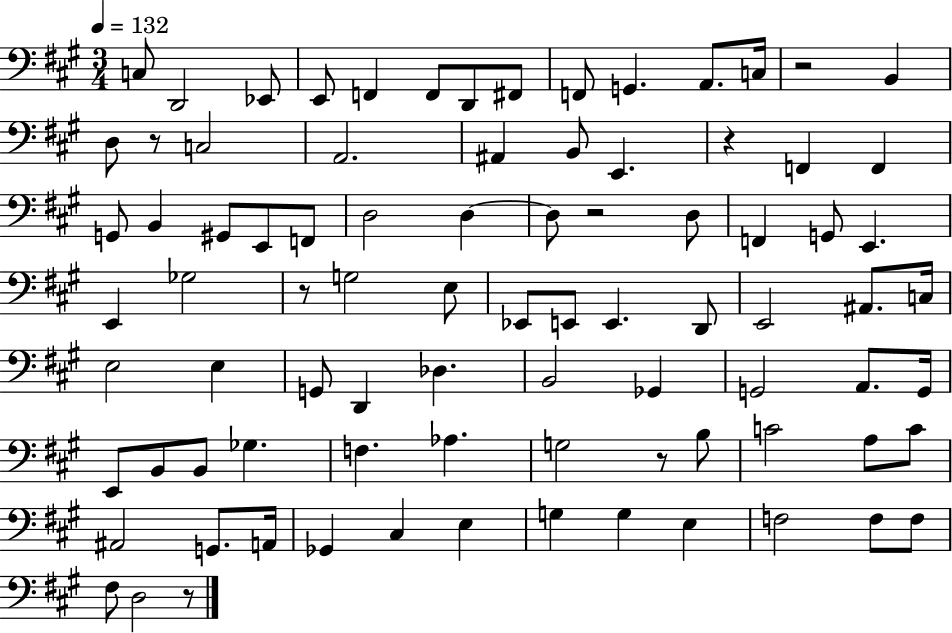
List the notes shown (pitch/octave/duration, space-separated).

C3/e D2/h Eb2/e E2/e F2/q F2/e D2/e F#2/e F2/e G2/q. A2/e. C3/s R/h B2/q D3/e R/e C3/h A2/h. A#2/q B2/e E2/q. R/q F2/q F2/q G2/e B2/q G#2/e E2/e F2/e D3/h D3/q D3/e R/h D3/e F2/q G2/e E2/q. E2/q Gb3/h R/e G3/h E3/e Eb2/e E2/e E2/q. D2/e E2/h A#2/e. C3/s E3/h E3/q G2/e D2/q Db3/q. B2/h Gb2/q G2/h A2/e. G2/s E2/e B2/e B2/e Gb3/q. F3/q. Ab3/q. G3/h R/e B3/e C4/h A3/e C4/e A#2/h G2/e. A2/s Gb2/q C#3/q E3/q G3/q G3/q E3/q F3/h F3/e F3/e F#3/e D3/h R/e